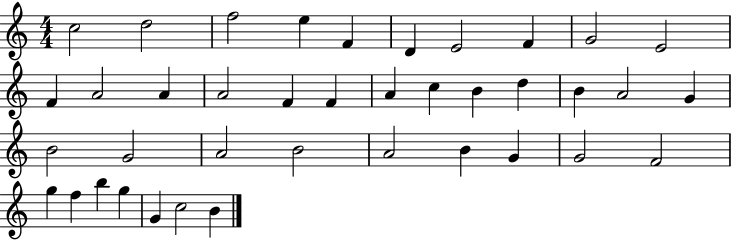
C5/h D5/h F5/h E5/q F4/q D4/q E4/h F4/q G4/h E4/h F4/q A4/h A4/q A4/h F4/q F4/q A4/q C5/q B4/q D5/q B4/q A4/h G4/q B4/h G4/h A4/h B4/h A4/h B4/q G4/q G4/h F4/h G5/q F5/q B5/q G5/q G4/q C5/h B4/q